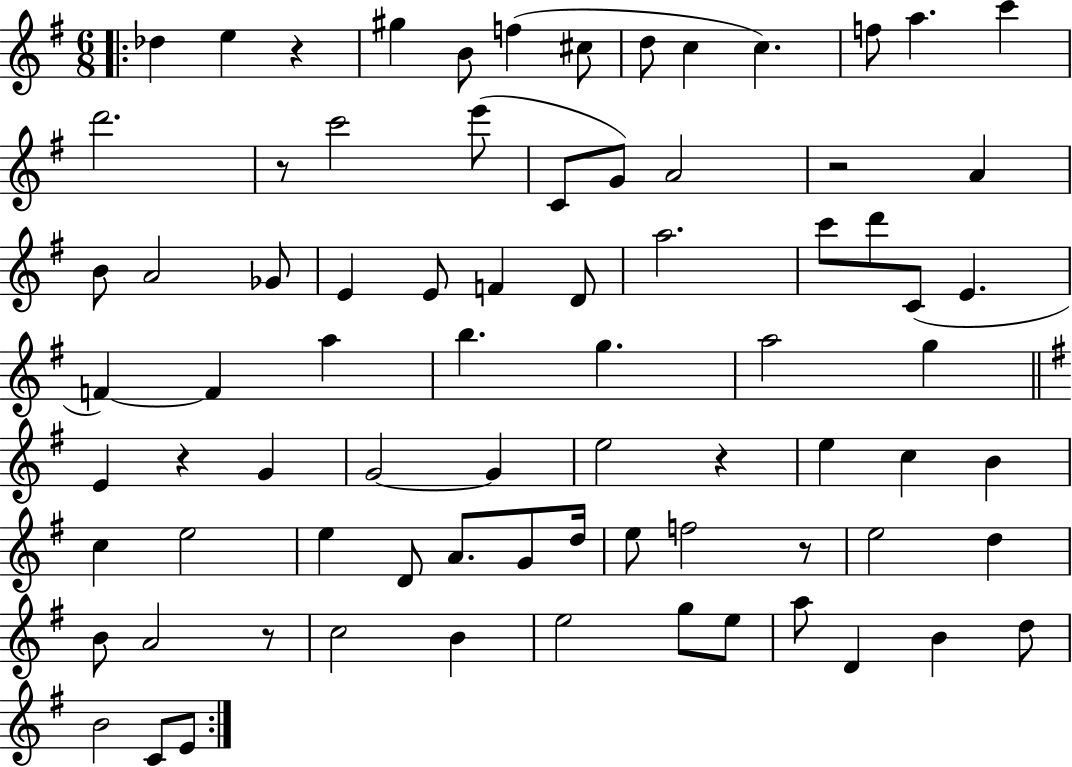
Db5/q E5/q R/q G#5/q B4/e F5/q C#5/e D5/e C5/q C5/q. F5/e A5/q. C6/q D6/h. R/e C6/h E6/e C4/e G4/e A4/h R/h A4/q B4/e A4/h Gb4/e E4/q E4/e F4/q D4/e A5/h. C6/e D6/e C4/e E4/q. F4/q F4/q A5/q B5/q. G5/q. A5/h G5/q E4/q R/q G4/q G4/h G4/q E5/h R/q E5/q C5/q B4/q C5/q E5/h E5/q D4/e A4/e. G4/e D5/s E5/e F5/h R/e E5/h D5/q B4/e A4/h R/e C5/h B4/q E5/h G5/e E5/e A5/e D4/q B4/q D5/e B4/h C4/e E4/e